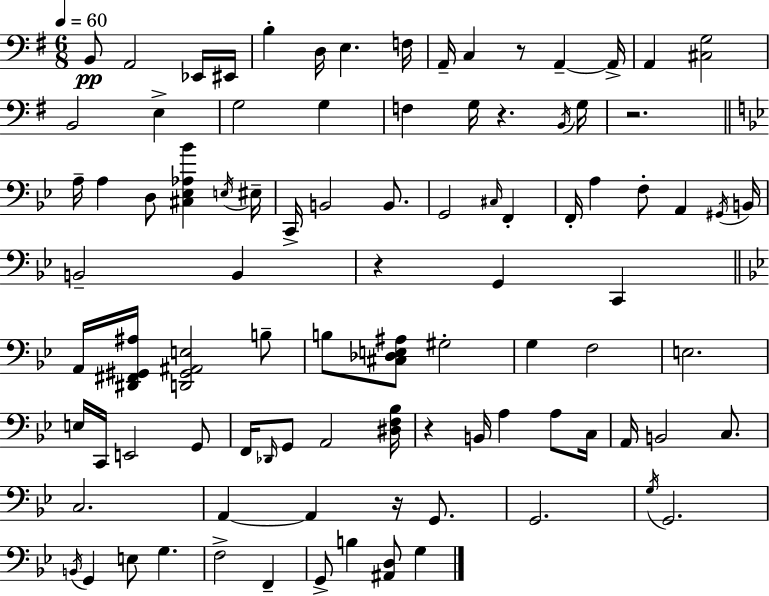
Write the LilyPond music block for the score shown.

{
  \clef bass
  \numericTimeSignature
  \time 6/8
  \key e \minor
  \tempo 4 = 60
  b,8\pp a,2 ees,16 eis,16 | b4-. d16 e4. f16 | a,16-- c4 r8 a,4--~ a,16-> | a,4 <cis g>2 | \break b,2 e4-> | g2 g4 | f4 g16 r4. \acciaccatura { b,16 } g16 | r2. | \break \bar "||" \break \key bes \major a16-- a4 d8 <cis ees aes bes'>4 \acciaccatura { e16 } eis16-- | c,16-> b,2 b,8. | g,2 \grace { cis16 } f,4-. | f,16-. a4 f8-. a,4 \acciaccatura { gis,16 } b,16 | \break b,2-- b,4 | r4 g,4 c,4 | \bar "||" \break \key bes \major a,16 <dis, fis, gis, ais>16 <d, gis, ais, e>2 b8-- | b8 <cis des e ais>8 gis2-. | g4 f2 | e2. | \break e16 c,16 e,2 g,8 | f,16 \grace { des,16 } g,8 a,2 <dis f bes>16 | r4 b,16 a4 a8 c16 | a,16 b,2 c8. | \break c2. | a,4~ a,4 r16 g,8. | g,2. | \acciaccatura { g16 } g,2. | \break \acciaccatura { b,16 } g,4 e8 g4. | f2-> f,4-- | g,8-> b4 <ais, d>8 g4 | \bar "|."
}